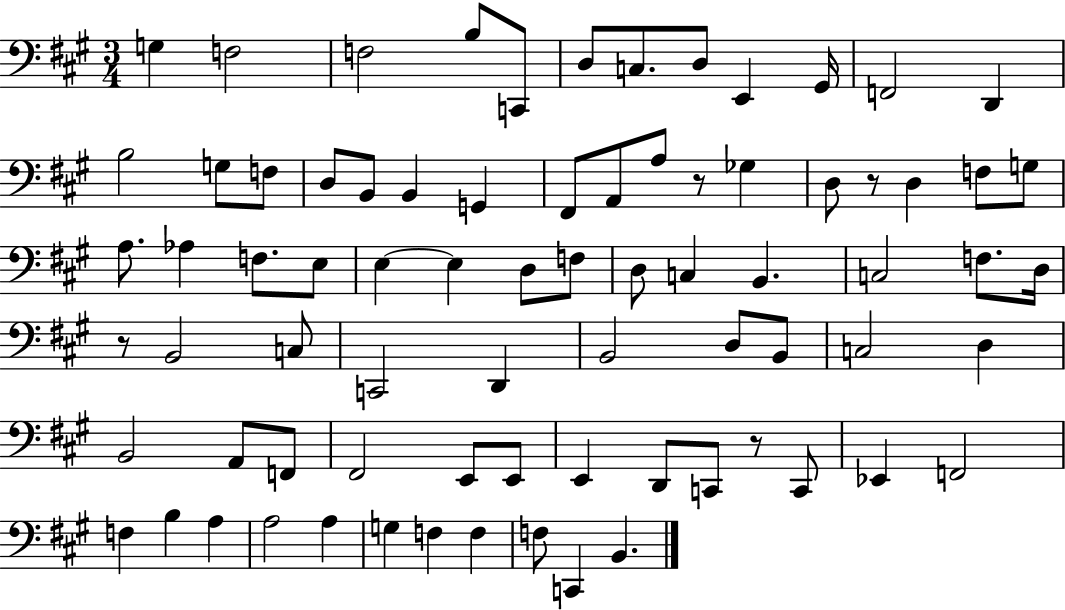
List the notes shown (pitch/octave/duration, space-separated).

G3/q F3/h F3/h B3/e C2/e D3/e C3/e. D3/e E2/q G#2/s F2/h D2/q B3/h G3/e F3/e D3/e B2/e B2/q G2/q F#2/e A2/e A3/e R/e Gb3/q D3/e R/e D3/q F3/e G3/e A3/e. Ab3/q F3/e. E3/e E3/q E3/q D3/e F3/e D3/e C3/q B2/q. C3/h F3/e. D3/s R/e B2/h C3/e C2/h D2/q B2/h D3/e B2/e C3/h D3/q B2/h A2/e F2/e F#2/h E2/e E2/e E2/q D2/e C2/e R/e C2/e Eb2/q F2/h F3/q B3/q A3/q A3/h A3/q G3/q F3/q F3/q F3/e C2/q B2/q.